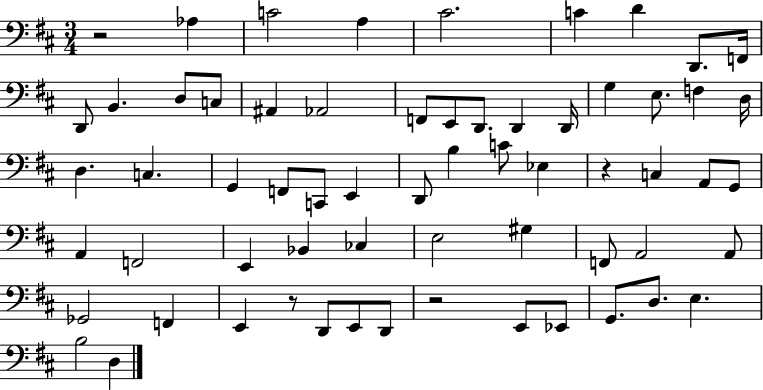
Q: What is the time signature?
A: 3/4